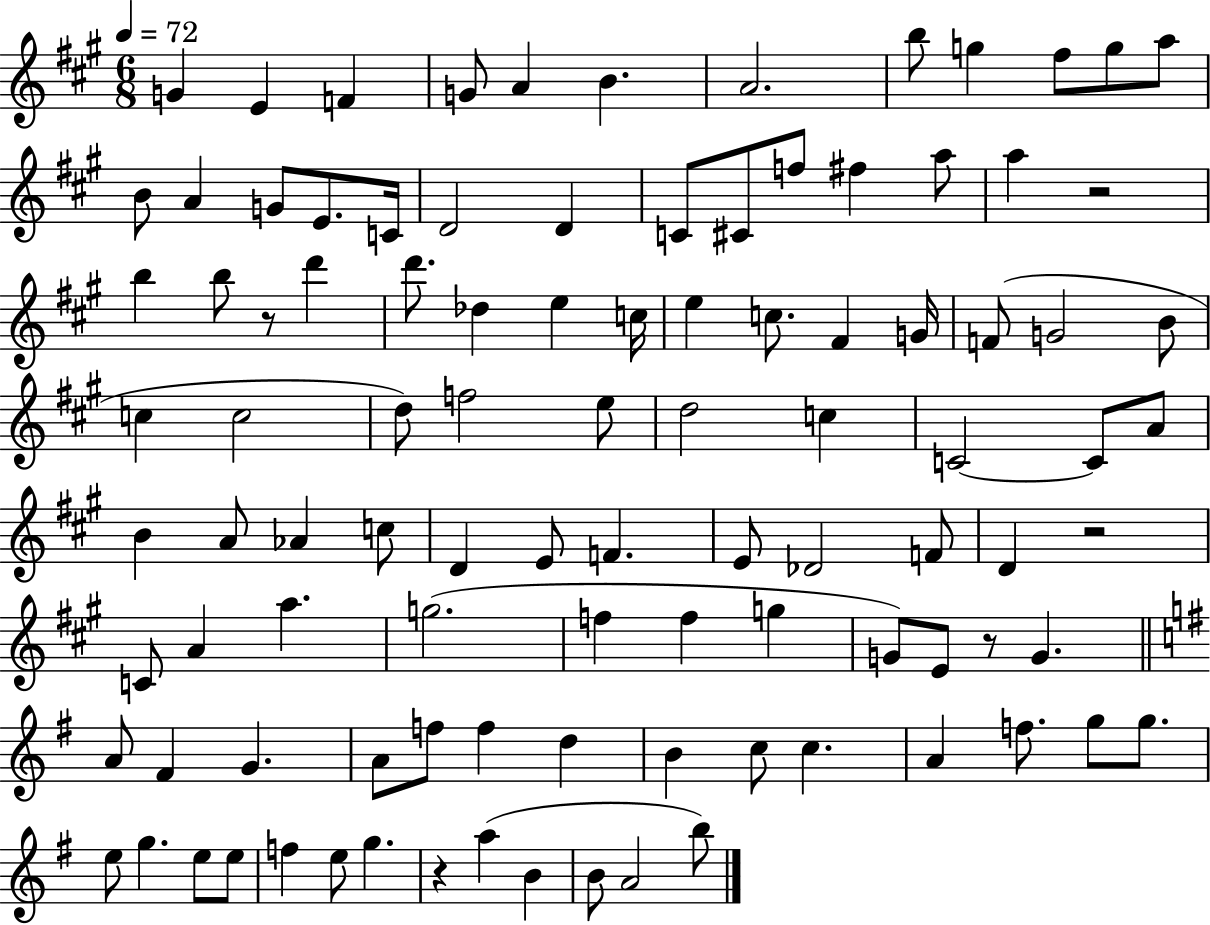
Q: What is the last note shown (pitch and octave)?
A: B5